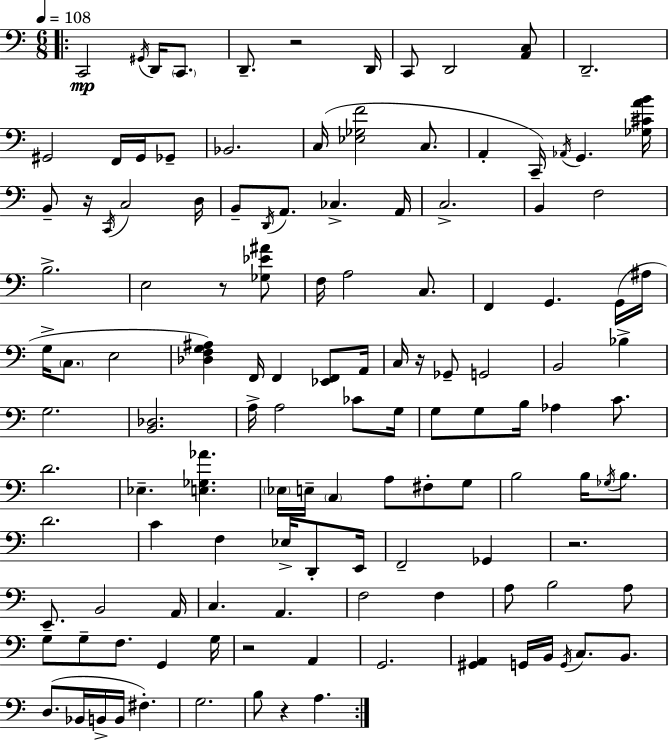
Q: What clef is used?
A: bass